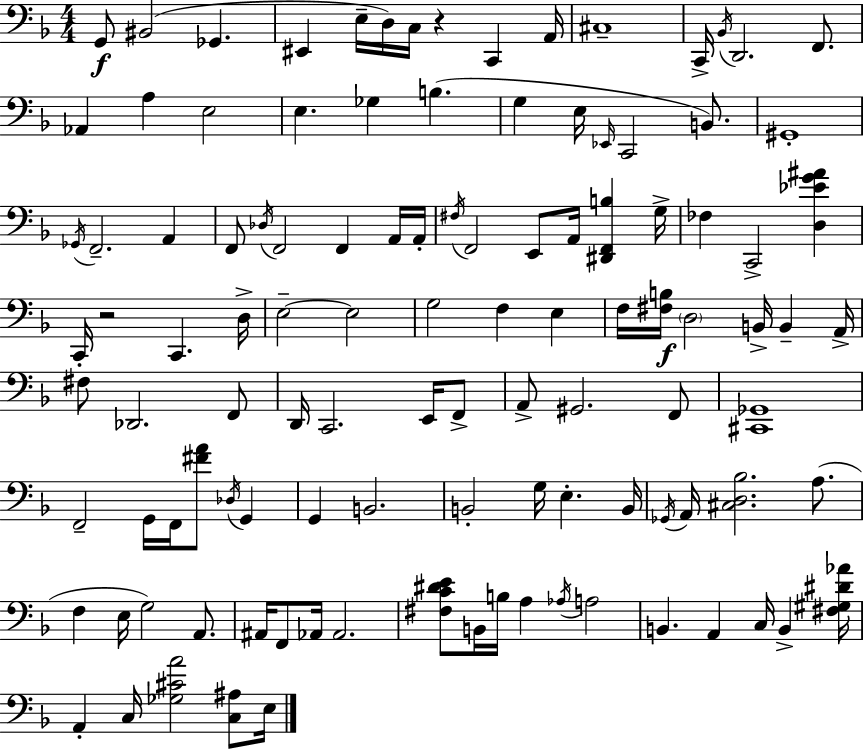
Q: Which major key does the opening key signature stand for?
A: F major